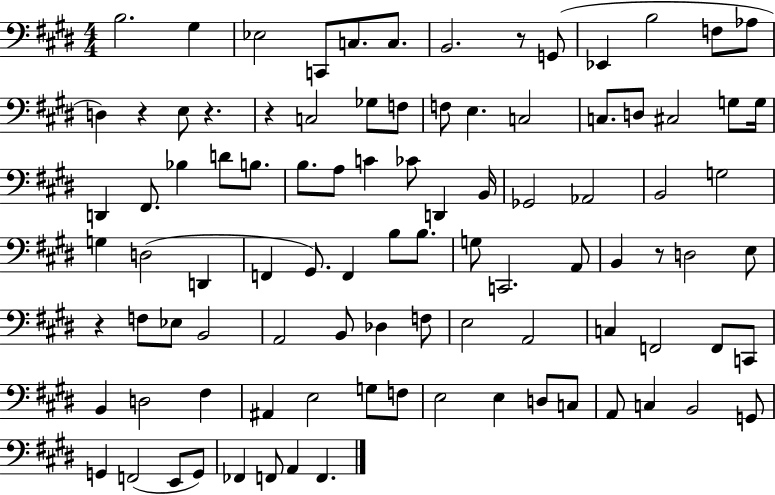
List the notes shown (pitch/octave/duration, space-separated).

B3/h. G#3/q Eb3/h C2/e C3/e. C3/e. B2/h. R/e G2/e Eb2/q B3/h F3/e Ab3/e D3/q R/q E3/e R/q. R/q C3/h Gb3/e F3/e F3/e E3/q. C3/h C3/e. D3/e C#3/h G3/e G3/s D2/q F#2/e. Bb3/q D4/e B3/e. B3/e. A3/e C4/q Cb4/e D2/q B2/s Gb2/h Ab2/h B2/h G3/h G3/q D3/h D2/q F2/q G#2/e. F2/q B3/e B3/e. G3/e C2/h. A2/e B2/q R/e D3/h E3/e R/q F3/e Eb3/e B2/h A2/h B2/e Db3/q F3/e E3/h A2/h C3/q F2/h F2/e C2/e B2/q D3/h F#3/q A#2/q E3/h G3/e F3/e E3/h E3/q D3/e C3/e A2/e C3/q B2/h G2/e G2/q F2/h E2/e G2/e Fb2/q F2/e A2/q F2/q.